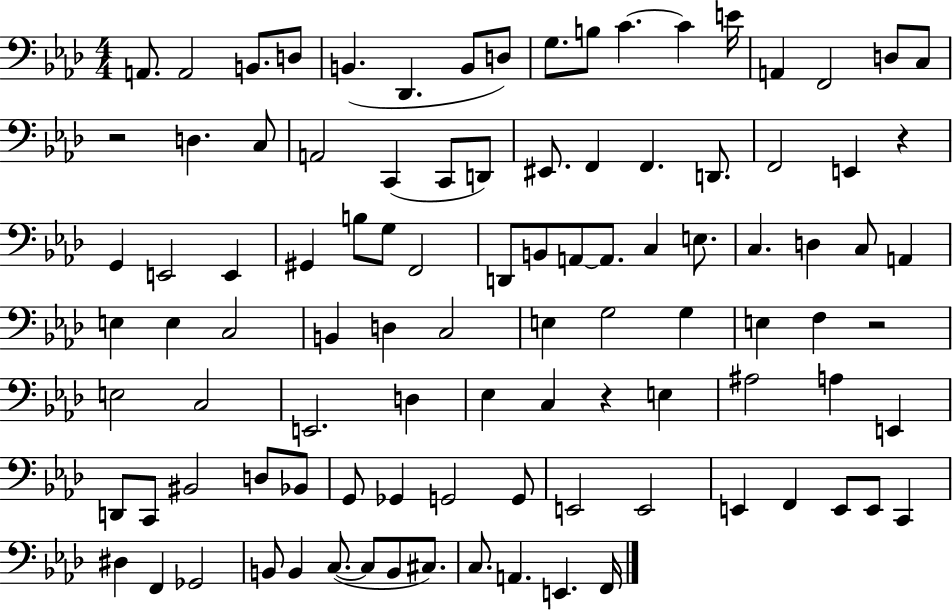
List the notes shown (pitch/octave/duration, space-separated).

A2/e. A2/h B2/e. D3/e B2/q. Db2/q. B2/e D3/e G3/e. B3/e C4/q. C4/q E4/s A2/q F2/h D3/e C3/e R/h D3/q. C3/e A2/h C2/q C2/e D2/e E#2/e. F2/q F2/q. D2/e. F2/h E2/q R/q G2/q E2/h E2/q G#2/q B3/e G3/e F2/h D2/e B2/e A2/e A2/e. C3/q E3/e. C3/q. D3/q C3/e A2/q E3/q E3/q C3/h B2/q D3/q C3/h E3/q G3/h G3/q E3/q F3/q R/h E3/h C3/h E2/h. D3/q Eb3/q C3/q R/q E3/q A#3/h A3/q E2/q D2/e C2/e B#2/h D3/e Bb2/e G2/e Gb2/q G2/h G2/e E2/h E2/h E2/q F2/q E2/e E2/e C2/q D#3/q F2/q Gb2/h B2/e B2/q C3/e. C3/e B2/e C#3/e. C3/e. A2/q. E2/q. F2/s